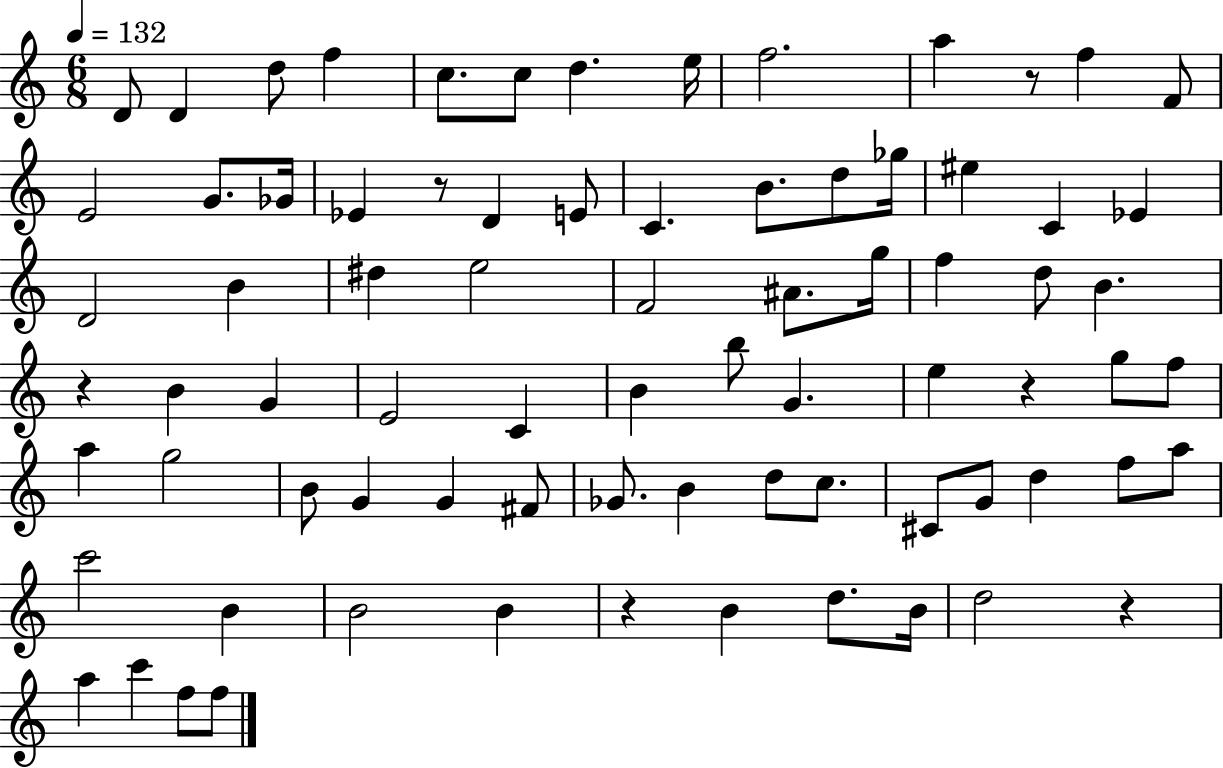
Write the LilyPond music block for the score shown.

{
  \clef treble
  \numericTimeSignature
  \time 6/8
  \key c \major
  \tempo 4 = 132
  d'8 d'4 d''8 f''4 | c''8. c''8 d''4. e''16 | f''2. | a''4 r8 f''4 f'8 | \break e'2 g'8. ges'16 | ees'4 r8 d'4 e'8 | c'4. b'8. d''8 ges''16 | eis''4 c'4 ees'4 | \break d'2 b'4 | dis''4 e''2 | f'2 ais'8. g''16 | f''4 d''8 b'4. | \break r4 b'4 g'4 | e'2 c'4 | b'4 b''8 g'4. | e''4 r4 g''8 f''8 | \break a''4 g''2 | b'8 g'4 g'4 fis'8 | ges'8. b'4 d''8 c''8. | cis'8 g'8 d''4 f''8 a''8 | \break c'''2 b'4 | b'2 b'4 | r4 b'4 d''8. b'16 | d''2 r4 | \break a''4 c'''4 f''8 f''8 | \bar "|."
}